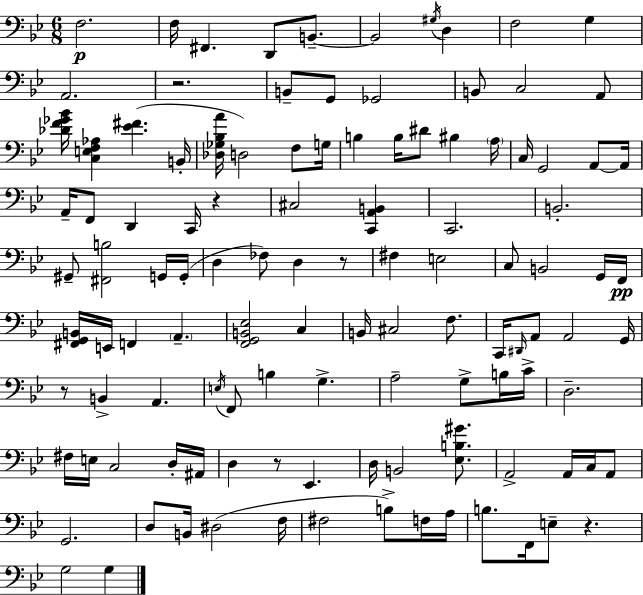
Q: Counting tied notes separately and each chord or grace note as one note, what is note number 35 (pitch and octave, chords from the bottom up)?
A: A2